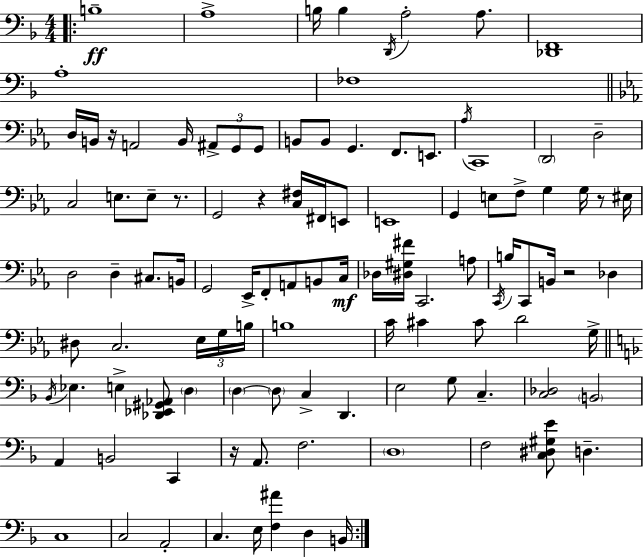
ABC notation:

X:1
T:
M:4/4
L:1/8
K:F clef=bass
|: !ff!!tenuto!=B,8 | !accent!A,8 | =B,/2 =B,2 {/D,,/2} .A,4 A,3/2 | [_D,,F,,]8 |
.A,8 | _F,8 ||
K:Eb clef=bass
D,/2 =B,,/2 z/2 =A,,4 =B,,/2 (3!accent!^A,, G,, G,, | =B,, =B,, G,,3 F,,3/2 =E,,3/2 | {/A,/2} C,,8 | D,,4 !tenuto!D,4 |
C,4 =E,3/2 !tenuto!=E, z3/2 | G,,4 z2 [C,^F,]/2 ^F,,/2 =E,, | =E,,8 | G,,2 =E, !accent!F, G,2 G,/2 z ^E,/2 |
D,4 !tenuto!D,2 ^C,3/2 =B,,/2 | G,,4 !accent!E,,/2 .F,, =A,, =B,, !mf!C,/2 | _D,/2 [^D,^G,^F]/2 C,,6 =A, | {/C,,/2} =B,/2 C,, =B,,/2 z4 _D,2 |
^D, C,6 (3E,/2 G,/2 =B,/2 | =B,8 | C/2 ^C2 ^C D4 !accent!G,/2 ||
K:F clef=bass
{/B,,/2} _E,3 !accent!=E,2 [_D,,_E,,^G,,_A,,] =D,2 | D,2- D, !accent!C,2 D,,3 | E,4 G, !tenuto!C,3 | [C,_D,]4 =B,,4 |
A,,2 =B,,4 C,,2 | z/2 A,,3/2 F,6 | D,8 | F,4 [C,^D,^G,E] !tenuto!=D,3 |
C,8 | C,4 .A,,4 | C,3 E,/2 [F,^A]2 D,2 =B,,/2 :|